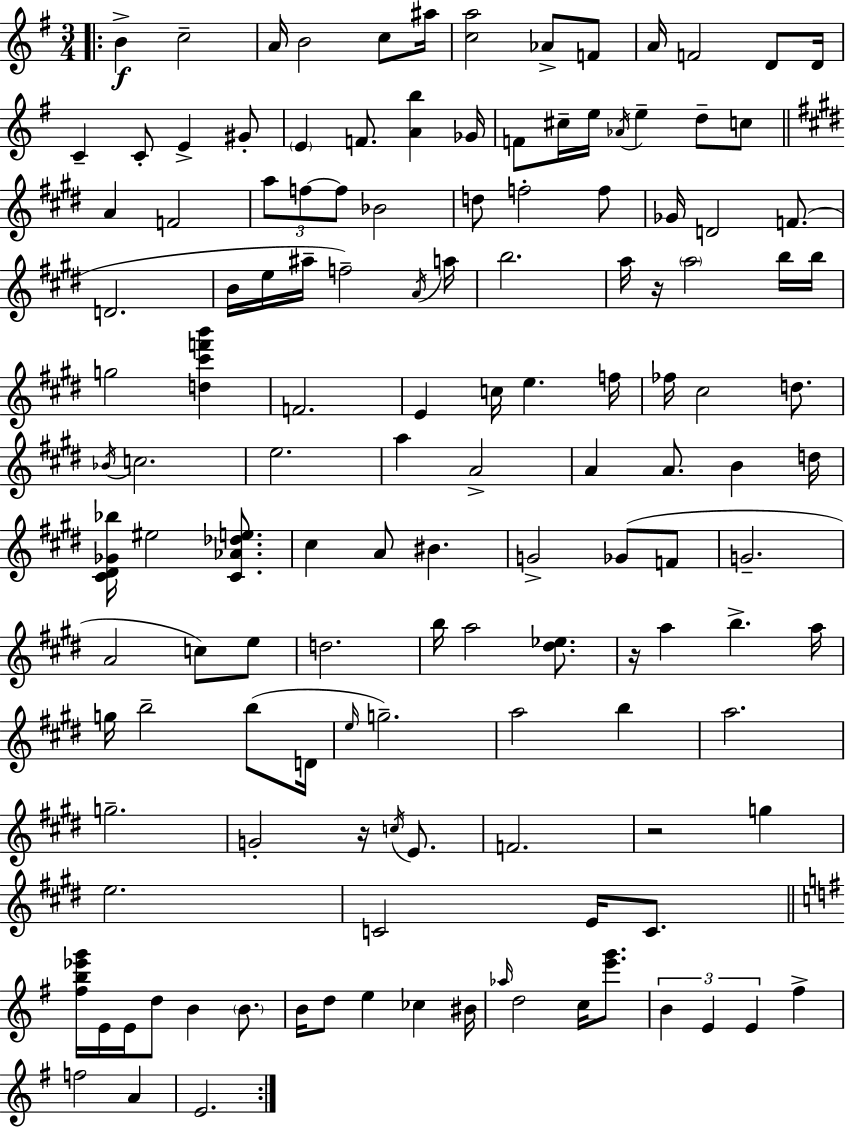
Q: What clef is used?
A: treble